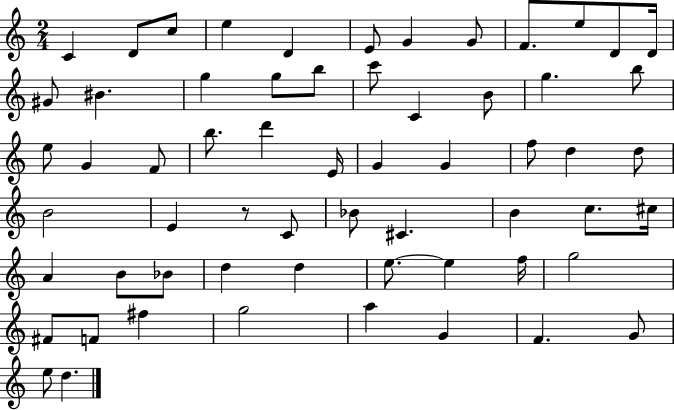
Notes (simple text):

C4/q D4/e C5/e E5/q D4/q E4/e G4/q G4/e F4/e. E5/e D4/e D4/s G#4/e B#4/q. G5/q G5/e B5/e C6/e C4/q B4/e G5/q. B5/e E5/e G4/q F4/e B5/e. D6/q E4/s G4/q G4/q F5/e D5/q D5/e B4/h E4/q R/e C4/e Bb4/e C#4/q. B4/q C5/e. C#5/s A4/q B4/e Bb4/e D5/q D5/q E5/e. E5/q F5/s G5/h F#4/e F4/e F#5/q G5/h A5/q G4/q F4/q. G4/e E5/e D5/q.